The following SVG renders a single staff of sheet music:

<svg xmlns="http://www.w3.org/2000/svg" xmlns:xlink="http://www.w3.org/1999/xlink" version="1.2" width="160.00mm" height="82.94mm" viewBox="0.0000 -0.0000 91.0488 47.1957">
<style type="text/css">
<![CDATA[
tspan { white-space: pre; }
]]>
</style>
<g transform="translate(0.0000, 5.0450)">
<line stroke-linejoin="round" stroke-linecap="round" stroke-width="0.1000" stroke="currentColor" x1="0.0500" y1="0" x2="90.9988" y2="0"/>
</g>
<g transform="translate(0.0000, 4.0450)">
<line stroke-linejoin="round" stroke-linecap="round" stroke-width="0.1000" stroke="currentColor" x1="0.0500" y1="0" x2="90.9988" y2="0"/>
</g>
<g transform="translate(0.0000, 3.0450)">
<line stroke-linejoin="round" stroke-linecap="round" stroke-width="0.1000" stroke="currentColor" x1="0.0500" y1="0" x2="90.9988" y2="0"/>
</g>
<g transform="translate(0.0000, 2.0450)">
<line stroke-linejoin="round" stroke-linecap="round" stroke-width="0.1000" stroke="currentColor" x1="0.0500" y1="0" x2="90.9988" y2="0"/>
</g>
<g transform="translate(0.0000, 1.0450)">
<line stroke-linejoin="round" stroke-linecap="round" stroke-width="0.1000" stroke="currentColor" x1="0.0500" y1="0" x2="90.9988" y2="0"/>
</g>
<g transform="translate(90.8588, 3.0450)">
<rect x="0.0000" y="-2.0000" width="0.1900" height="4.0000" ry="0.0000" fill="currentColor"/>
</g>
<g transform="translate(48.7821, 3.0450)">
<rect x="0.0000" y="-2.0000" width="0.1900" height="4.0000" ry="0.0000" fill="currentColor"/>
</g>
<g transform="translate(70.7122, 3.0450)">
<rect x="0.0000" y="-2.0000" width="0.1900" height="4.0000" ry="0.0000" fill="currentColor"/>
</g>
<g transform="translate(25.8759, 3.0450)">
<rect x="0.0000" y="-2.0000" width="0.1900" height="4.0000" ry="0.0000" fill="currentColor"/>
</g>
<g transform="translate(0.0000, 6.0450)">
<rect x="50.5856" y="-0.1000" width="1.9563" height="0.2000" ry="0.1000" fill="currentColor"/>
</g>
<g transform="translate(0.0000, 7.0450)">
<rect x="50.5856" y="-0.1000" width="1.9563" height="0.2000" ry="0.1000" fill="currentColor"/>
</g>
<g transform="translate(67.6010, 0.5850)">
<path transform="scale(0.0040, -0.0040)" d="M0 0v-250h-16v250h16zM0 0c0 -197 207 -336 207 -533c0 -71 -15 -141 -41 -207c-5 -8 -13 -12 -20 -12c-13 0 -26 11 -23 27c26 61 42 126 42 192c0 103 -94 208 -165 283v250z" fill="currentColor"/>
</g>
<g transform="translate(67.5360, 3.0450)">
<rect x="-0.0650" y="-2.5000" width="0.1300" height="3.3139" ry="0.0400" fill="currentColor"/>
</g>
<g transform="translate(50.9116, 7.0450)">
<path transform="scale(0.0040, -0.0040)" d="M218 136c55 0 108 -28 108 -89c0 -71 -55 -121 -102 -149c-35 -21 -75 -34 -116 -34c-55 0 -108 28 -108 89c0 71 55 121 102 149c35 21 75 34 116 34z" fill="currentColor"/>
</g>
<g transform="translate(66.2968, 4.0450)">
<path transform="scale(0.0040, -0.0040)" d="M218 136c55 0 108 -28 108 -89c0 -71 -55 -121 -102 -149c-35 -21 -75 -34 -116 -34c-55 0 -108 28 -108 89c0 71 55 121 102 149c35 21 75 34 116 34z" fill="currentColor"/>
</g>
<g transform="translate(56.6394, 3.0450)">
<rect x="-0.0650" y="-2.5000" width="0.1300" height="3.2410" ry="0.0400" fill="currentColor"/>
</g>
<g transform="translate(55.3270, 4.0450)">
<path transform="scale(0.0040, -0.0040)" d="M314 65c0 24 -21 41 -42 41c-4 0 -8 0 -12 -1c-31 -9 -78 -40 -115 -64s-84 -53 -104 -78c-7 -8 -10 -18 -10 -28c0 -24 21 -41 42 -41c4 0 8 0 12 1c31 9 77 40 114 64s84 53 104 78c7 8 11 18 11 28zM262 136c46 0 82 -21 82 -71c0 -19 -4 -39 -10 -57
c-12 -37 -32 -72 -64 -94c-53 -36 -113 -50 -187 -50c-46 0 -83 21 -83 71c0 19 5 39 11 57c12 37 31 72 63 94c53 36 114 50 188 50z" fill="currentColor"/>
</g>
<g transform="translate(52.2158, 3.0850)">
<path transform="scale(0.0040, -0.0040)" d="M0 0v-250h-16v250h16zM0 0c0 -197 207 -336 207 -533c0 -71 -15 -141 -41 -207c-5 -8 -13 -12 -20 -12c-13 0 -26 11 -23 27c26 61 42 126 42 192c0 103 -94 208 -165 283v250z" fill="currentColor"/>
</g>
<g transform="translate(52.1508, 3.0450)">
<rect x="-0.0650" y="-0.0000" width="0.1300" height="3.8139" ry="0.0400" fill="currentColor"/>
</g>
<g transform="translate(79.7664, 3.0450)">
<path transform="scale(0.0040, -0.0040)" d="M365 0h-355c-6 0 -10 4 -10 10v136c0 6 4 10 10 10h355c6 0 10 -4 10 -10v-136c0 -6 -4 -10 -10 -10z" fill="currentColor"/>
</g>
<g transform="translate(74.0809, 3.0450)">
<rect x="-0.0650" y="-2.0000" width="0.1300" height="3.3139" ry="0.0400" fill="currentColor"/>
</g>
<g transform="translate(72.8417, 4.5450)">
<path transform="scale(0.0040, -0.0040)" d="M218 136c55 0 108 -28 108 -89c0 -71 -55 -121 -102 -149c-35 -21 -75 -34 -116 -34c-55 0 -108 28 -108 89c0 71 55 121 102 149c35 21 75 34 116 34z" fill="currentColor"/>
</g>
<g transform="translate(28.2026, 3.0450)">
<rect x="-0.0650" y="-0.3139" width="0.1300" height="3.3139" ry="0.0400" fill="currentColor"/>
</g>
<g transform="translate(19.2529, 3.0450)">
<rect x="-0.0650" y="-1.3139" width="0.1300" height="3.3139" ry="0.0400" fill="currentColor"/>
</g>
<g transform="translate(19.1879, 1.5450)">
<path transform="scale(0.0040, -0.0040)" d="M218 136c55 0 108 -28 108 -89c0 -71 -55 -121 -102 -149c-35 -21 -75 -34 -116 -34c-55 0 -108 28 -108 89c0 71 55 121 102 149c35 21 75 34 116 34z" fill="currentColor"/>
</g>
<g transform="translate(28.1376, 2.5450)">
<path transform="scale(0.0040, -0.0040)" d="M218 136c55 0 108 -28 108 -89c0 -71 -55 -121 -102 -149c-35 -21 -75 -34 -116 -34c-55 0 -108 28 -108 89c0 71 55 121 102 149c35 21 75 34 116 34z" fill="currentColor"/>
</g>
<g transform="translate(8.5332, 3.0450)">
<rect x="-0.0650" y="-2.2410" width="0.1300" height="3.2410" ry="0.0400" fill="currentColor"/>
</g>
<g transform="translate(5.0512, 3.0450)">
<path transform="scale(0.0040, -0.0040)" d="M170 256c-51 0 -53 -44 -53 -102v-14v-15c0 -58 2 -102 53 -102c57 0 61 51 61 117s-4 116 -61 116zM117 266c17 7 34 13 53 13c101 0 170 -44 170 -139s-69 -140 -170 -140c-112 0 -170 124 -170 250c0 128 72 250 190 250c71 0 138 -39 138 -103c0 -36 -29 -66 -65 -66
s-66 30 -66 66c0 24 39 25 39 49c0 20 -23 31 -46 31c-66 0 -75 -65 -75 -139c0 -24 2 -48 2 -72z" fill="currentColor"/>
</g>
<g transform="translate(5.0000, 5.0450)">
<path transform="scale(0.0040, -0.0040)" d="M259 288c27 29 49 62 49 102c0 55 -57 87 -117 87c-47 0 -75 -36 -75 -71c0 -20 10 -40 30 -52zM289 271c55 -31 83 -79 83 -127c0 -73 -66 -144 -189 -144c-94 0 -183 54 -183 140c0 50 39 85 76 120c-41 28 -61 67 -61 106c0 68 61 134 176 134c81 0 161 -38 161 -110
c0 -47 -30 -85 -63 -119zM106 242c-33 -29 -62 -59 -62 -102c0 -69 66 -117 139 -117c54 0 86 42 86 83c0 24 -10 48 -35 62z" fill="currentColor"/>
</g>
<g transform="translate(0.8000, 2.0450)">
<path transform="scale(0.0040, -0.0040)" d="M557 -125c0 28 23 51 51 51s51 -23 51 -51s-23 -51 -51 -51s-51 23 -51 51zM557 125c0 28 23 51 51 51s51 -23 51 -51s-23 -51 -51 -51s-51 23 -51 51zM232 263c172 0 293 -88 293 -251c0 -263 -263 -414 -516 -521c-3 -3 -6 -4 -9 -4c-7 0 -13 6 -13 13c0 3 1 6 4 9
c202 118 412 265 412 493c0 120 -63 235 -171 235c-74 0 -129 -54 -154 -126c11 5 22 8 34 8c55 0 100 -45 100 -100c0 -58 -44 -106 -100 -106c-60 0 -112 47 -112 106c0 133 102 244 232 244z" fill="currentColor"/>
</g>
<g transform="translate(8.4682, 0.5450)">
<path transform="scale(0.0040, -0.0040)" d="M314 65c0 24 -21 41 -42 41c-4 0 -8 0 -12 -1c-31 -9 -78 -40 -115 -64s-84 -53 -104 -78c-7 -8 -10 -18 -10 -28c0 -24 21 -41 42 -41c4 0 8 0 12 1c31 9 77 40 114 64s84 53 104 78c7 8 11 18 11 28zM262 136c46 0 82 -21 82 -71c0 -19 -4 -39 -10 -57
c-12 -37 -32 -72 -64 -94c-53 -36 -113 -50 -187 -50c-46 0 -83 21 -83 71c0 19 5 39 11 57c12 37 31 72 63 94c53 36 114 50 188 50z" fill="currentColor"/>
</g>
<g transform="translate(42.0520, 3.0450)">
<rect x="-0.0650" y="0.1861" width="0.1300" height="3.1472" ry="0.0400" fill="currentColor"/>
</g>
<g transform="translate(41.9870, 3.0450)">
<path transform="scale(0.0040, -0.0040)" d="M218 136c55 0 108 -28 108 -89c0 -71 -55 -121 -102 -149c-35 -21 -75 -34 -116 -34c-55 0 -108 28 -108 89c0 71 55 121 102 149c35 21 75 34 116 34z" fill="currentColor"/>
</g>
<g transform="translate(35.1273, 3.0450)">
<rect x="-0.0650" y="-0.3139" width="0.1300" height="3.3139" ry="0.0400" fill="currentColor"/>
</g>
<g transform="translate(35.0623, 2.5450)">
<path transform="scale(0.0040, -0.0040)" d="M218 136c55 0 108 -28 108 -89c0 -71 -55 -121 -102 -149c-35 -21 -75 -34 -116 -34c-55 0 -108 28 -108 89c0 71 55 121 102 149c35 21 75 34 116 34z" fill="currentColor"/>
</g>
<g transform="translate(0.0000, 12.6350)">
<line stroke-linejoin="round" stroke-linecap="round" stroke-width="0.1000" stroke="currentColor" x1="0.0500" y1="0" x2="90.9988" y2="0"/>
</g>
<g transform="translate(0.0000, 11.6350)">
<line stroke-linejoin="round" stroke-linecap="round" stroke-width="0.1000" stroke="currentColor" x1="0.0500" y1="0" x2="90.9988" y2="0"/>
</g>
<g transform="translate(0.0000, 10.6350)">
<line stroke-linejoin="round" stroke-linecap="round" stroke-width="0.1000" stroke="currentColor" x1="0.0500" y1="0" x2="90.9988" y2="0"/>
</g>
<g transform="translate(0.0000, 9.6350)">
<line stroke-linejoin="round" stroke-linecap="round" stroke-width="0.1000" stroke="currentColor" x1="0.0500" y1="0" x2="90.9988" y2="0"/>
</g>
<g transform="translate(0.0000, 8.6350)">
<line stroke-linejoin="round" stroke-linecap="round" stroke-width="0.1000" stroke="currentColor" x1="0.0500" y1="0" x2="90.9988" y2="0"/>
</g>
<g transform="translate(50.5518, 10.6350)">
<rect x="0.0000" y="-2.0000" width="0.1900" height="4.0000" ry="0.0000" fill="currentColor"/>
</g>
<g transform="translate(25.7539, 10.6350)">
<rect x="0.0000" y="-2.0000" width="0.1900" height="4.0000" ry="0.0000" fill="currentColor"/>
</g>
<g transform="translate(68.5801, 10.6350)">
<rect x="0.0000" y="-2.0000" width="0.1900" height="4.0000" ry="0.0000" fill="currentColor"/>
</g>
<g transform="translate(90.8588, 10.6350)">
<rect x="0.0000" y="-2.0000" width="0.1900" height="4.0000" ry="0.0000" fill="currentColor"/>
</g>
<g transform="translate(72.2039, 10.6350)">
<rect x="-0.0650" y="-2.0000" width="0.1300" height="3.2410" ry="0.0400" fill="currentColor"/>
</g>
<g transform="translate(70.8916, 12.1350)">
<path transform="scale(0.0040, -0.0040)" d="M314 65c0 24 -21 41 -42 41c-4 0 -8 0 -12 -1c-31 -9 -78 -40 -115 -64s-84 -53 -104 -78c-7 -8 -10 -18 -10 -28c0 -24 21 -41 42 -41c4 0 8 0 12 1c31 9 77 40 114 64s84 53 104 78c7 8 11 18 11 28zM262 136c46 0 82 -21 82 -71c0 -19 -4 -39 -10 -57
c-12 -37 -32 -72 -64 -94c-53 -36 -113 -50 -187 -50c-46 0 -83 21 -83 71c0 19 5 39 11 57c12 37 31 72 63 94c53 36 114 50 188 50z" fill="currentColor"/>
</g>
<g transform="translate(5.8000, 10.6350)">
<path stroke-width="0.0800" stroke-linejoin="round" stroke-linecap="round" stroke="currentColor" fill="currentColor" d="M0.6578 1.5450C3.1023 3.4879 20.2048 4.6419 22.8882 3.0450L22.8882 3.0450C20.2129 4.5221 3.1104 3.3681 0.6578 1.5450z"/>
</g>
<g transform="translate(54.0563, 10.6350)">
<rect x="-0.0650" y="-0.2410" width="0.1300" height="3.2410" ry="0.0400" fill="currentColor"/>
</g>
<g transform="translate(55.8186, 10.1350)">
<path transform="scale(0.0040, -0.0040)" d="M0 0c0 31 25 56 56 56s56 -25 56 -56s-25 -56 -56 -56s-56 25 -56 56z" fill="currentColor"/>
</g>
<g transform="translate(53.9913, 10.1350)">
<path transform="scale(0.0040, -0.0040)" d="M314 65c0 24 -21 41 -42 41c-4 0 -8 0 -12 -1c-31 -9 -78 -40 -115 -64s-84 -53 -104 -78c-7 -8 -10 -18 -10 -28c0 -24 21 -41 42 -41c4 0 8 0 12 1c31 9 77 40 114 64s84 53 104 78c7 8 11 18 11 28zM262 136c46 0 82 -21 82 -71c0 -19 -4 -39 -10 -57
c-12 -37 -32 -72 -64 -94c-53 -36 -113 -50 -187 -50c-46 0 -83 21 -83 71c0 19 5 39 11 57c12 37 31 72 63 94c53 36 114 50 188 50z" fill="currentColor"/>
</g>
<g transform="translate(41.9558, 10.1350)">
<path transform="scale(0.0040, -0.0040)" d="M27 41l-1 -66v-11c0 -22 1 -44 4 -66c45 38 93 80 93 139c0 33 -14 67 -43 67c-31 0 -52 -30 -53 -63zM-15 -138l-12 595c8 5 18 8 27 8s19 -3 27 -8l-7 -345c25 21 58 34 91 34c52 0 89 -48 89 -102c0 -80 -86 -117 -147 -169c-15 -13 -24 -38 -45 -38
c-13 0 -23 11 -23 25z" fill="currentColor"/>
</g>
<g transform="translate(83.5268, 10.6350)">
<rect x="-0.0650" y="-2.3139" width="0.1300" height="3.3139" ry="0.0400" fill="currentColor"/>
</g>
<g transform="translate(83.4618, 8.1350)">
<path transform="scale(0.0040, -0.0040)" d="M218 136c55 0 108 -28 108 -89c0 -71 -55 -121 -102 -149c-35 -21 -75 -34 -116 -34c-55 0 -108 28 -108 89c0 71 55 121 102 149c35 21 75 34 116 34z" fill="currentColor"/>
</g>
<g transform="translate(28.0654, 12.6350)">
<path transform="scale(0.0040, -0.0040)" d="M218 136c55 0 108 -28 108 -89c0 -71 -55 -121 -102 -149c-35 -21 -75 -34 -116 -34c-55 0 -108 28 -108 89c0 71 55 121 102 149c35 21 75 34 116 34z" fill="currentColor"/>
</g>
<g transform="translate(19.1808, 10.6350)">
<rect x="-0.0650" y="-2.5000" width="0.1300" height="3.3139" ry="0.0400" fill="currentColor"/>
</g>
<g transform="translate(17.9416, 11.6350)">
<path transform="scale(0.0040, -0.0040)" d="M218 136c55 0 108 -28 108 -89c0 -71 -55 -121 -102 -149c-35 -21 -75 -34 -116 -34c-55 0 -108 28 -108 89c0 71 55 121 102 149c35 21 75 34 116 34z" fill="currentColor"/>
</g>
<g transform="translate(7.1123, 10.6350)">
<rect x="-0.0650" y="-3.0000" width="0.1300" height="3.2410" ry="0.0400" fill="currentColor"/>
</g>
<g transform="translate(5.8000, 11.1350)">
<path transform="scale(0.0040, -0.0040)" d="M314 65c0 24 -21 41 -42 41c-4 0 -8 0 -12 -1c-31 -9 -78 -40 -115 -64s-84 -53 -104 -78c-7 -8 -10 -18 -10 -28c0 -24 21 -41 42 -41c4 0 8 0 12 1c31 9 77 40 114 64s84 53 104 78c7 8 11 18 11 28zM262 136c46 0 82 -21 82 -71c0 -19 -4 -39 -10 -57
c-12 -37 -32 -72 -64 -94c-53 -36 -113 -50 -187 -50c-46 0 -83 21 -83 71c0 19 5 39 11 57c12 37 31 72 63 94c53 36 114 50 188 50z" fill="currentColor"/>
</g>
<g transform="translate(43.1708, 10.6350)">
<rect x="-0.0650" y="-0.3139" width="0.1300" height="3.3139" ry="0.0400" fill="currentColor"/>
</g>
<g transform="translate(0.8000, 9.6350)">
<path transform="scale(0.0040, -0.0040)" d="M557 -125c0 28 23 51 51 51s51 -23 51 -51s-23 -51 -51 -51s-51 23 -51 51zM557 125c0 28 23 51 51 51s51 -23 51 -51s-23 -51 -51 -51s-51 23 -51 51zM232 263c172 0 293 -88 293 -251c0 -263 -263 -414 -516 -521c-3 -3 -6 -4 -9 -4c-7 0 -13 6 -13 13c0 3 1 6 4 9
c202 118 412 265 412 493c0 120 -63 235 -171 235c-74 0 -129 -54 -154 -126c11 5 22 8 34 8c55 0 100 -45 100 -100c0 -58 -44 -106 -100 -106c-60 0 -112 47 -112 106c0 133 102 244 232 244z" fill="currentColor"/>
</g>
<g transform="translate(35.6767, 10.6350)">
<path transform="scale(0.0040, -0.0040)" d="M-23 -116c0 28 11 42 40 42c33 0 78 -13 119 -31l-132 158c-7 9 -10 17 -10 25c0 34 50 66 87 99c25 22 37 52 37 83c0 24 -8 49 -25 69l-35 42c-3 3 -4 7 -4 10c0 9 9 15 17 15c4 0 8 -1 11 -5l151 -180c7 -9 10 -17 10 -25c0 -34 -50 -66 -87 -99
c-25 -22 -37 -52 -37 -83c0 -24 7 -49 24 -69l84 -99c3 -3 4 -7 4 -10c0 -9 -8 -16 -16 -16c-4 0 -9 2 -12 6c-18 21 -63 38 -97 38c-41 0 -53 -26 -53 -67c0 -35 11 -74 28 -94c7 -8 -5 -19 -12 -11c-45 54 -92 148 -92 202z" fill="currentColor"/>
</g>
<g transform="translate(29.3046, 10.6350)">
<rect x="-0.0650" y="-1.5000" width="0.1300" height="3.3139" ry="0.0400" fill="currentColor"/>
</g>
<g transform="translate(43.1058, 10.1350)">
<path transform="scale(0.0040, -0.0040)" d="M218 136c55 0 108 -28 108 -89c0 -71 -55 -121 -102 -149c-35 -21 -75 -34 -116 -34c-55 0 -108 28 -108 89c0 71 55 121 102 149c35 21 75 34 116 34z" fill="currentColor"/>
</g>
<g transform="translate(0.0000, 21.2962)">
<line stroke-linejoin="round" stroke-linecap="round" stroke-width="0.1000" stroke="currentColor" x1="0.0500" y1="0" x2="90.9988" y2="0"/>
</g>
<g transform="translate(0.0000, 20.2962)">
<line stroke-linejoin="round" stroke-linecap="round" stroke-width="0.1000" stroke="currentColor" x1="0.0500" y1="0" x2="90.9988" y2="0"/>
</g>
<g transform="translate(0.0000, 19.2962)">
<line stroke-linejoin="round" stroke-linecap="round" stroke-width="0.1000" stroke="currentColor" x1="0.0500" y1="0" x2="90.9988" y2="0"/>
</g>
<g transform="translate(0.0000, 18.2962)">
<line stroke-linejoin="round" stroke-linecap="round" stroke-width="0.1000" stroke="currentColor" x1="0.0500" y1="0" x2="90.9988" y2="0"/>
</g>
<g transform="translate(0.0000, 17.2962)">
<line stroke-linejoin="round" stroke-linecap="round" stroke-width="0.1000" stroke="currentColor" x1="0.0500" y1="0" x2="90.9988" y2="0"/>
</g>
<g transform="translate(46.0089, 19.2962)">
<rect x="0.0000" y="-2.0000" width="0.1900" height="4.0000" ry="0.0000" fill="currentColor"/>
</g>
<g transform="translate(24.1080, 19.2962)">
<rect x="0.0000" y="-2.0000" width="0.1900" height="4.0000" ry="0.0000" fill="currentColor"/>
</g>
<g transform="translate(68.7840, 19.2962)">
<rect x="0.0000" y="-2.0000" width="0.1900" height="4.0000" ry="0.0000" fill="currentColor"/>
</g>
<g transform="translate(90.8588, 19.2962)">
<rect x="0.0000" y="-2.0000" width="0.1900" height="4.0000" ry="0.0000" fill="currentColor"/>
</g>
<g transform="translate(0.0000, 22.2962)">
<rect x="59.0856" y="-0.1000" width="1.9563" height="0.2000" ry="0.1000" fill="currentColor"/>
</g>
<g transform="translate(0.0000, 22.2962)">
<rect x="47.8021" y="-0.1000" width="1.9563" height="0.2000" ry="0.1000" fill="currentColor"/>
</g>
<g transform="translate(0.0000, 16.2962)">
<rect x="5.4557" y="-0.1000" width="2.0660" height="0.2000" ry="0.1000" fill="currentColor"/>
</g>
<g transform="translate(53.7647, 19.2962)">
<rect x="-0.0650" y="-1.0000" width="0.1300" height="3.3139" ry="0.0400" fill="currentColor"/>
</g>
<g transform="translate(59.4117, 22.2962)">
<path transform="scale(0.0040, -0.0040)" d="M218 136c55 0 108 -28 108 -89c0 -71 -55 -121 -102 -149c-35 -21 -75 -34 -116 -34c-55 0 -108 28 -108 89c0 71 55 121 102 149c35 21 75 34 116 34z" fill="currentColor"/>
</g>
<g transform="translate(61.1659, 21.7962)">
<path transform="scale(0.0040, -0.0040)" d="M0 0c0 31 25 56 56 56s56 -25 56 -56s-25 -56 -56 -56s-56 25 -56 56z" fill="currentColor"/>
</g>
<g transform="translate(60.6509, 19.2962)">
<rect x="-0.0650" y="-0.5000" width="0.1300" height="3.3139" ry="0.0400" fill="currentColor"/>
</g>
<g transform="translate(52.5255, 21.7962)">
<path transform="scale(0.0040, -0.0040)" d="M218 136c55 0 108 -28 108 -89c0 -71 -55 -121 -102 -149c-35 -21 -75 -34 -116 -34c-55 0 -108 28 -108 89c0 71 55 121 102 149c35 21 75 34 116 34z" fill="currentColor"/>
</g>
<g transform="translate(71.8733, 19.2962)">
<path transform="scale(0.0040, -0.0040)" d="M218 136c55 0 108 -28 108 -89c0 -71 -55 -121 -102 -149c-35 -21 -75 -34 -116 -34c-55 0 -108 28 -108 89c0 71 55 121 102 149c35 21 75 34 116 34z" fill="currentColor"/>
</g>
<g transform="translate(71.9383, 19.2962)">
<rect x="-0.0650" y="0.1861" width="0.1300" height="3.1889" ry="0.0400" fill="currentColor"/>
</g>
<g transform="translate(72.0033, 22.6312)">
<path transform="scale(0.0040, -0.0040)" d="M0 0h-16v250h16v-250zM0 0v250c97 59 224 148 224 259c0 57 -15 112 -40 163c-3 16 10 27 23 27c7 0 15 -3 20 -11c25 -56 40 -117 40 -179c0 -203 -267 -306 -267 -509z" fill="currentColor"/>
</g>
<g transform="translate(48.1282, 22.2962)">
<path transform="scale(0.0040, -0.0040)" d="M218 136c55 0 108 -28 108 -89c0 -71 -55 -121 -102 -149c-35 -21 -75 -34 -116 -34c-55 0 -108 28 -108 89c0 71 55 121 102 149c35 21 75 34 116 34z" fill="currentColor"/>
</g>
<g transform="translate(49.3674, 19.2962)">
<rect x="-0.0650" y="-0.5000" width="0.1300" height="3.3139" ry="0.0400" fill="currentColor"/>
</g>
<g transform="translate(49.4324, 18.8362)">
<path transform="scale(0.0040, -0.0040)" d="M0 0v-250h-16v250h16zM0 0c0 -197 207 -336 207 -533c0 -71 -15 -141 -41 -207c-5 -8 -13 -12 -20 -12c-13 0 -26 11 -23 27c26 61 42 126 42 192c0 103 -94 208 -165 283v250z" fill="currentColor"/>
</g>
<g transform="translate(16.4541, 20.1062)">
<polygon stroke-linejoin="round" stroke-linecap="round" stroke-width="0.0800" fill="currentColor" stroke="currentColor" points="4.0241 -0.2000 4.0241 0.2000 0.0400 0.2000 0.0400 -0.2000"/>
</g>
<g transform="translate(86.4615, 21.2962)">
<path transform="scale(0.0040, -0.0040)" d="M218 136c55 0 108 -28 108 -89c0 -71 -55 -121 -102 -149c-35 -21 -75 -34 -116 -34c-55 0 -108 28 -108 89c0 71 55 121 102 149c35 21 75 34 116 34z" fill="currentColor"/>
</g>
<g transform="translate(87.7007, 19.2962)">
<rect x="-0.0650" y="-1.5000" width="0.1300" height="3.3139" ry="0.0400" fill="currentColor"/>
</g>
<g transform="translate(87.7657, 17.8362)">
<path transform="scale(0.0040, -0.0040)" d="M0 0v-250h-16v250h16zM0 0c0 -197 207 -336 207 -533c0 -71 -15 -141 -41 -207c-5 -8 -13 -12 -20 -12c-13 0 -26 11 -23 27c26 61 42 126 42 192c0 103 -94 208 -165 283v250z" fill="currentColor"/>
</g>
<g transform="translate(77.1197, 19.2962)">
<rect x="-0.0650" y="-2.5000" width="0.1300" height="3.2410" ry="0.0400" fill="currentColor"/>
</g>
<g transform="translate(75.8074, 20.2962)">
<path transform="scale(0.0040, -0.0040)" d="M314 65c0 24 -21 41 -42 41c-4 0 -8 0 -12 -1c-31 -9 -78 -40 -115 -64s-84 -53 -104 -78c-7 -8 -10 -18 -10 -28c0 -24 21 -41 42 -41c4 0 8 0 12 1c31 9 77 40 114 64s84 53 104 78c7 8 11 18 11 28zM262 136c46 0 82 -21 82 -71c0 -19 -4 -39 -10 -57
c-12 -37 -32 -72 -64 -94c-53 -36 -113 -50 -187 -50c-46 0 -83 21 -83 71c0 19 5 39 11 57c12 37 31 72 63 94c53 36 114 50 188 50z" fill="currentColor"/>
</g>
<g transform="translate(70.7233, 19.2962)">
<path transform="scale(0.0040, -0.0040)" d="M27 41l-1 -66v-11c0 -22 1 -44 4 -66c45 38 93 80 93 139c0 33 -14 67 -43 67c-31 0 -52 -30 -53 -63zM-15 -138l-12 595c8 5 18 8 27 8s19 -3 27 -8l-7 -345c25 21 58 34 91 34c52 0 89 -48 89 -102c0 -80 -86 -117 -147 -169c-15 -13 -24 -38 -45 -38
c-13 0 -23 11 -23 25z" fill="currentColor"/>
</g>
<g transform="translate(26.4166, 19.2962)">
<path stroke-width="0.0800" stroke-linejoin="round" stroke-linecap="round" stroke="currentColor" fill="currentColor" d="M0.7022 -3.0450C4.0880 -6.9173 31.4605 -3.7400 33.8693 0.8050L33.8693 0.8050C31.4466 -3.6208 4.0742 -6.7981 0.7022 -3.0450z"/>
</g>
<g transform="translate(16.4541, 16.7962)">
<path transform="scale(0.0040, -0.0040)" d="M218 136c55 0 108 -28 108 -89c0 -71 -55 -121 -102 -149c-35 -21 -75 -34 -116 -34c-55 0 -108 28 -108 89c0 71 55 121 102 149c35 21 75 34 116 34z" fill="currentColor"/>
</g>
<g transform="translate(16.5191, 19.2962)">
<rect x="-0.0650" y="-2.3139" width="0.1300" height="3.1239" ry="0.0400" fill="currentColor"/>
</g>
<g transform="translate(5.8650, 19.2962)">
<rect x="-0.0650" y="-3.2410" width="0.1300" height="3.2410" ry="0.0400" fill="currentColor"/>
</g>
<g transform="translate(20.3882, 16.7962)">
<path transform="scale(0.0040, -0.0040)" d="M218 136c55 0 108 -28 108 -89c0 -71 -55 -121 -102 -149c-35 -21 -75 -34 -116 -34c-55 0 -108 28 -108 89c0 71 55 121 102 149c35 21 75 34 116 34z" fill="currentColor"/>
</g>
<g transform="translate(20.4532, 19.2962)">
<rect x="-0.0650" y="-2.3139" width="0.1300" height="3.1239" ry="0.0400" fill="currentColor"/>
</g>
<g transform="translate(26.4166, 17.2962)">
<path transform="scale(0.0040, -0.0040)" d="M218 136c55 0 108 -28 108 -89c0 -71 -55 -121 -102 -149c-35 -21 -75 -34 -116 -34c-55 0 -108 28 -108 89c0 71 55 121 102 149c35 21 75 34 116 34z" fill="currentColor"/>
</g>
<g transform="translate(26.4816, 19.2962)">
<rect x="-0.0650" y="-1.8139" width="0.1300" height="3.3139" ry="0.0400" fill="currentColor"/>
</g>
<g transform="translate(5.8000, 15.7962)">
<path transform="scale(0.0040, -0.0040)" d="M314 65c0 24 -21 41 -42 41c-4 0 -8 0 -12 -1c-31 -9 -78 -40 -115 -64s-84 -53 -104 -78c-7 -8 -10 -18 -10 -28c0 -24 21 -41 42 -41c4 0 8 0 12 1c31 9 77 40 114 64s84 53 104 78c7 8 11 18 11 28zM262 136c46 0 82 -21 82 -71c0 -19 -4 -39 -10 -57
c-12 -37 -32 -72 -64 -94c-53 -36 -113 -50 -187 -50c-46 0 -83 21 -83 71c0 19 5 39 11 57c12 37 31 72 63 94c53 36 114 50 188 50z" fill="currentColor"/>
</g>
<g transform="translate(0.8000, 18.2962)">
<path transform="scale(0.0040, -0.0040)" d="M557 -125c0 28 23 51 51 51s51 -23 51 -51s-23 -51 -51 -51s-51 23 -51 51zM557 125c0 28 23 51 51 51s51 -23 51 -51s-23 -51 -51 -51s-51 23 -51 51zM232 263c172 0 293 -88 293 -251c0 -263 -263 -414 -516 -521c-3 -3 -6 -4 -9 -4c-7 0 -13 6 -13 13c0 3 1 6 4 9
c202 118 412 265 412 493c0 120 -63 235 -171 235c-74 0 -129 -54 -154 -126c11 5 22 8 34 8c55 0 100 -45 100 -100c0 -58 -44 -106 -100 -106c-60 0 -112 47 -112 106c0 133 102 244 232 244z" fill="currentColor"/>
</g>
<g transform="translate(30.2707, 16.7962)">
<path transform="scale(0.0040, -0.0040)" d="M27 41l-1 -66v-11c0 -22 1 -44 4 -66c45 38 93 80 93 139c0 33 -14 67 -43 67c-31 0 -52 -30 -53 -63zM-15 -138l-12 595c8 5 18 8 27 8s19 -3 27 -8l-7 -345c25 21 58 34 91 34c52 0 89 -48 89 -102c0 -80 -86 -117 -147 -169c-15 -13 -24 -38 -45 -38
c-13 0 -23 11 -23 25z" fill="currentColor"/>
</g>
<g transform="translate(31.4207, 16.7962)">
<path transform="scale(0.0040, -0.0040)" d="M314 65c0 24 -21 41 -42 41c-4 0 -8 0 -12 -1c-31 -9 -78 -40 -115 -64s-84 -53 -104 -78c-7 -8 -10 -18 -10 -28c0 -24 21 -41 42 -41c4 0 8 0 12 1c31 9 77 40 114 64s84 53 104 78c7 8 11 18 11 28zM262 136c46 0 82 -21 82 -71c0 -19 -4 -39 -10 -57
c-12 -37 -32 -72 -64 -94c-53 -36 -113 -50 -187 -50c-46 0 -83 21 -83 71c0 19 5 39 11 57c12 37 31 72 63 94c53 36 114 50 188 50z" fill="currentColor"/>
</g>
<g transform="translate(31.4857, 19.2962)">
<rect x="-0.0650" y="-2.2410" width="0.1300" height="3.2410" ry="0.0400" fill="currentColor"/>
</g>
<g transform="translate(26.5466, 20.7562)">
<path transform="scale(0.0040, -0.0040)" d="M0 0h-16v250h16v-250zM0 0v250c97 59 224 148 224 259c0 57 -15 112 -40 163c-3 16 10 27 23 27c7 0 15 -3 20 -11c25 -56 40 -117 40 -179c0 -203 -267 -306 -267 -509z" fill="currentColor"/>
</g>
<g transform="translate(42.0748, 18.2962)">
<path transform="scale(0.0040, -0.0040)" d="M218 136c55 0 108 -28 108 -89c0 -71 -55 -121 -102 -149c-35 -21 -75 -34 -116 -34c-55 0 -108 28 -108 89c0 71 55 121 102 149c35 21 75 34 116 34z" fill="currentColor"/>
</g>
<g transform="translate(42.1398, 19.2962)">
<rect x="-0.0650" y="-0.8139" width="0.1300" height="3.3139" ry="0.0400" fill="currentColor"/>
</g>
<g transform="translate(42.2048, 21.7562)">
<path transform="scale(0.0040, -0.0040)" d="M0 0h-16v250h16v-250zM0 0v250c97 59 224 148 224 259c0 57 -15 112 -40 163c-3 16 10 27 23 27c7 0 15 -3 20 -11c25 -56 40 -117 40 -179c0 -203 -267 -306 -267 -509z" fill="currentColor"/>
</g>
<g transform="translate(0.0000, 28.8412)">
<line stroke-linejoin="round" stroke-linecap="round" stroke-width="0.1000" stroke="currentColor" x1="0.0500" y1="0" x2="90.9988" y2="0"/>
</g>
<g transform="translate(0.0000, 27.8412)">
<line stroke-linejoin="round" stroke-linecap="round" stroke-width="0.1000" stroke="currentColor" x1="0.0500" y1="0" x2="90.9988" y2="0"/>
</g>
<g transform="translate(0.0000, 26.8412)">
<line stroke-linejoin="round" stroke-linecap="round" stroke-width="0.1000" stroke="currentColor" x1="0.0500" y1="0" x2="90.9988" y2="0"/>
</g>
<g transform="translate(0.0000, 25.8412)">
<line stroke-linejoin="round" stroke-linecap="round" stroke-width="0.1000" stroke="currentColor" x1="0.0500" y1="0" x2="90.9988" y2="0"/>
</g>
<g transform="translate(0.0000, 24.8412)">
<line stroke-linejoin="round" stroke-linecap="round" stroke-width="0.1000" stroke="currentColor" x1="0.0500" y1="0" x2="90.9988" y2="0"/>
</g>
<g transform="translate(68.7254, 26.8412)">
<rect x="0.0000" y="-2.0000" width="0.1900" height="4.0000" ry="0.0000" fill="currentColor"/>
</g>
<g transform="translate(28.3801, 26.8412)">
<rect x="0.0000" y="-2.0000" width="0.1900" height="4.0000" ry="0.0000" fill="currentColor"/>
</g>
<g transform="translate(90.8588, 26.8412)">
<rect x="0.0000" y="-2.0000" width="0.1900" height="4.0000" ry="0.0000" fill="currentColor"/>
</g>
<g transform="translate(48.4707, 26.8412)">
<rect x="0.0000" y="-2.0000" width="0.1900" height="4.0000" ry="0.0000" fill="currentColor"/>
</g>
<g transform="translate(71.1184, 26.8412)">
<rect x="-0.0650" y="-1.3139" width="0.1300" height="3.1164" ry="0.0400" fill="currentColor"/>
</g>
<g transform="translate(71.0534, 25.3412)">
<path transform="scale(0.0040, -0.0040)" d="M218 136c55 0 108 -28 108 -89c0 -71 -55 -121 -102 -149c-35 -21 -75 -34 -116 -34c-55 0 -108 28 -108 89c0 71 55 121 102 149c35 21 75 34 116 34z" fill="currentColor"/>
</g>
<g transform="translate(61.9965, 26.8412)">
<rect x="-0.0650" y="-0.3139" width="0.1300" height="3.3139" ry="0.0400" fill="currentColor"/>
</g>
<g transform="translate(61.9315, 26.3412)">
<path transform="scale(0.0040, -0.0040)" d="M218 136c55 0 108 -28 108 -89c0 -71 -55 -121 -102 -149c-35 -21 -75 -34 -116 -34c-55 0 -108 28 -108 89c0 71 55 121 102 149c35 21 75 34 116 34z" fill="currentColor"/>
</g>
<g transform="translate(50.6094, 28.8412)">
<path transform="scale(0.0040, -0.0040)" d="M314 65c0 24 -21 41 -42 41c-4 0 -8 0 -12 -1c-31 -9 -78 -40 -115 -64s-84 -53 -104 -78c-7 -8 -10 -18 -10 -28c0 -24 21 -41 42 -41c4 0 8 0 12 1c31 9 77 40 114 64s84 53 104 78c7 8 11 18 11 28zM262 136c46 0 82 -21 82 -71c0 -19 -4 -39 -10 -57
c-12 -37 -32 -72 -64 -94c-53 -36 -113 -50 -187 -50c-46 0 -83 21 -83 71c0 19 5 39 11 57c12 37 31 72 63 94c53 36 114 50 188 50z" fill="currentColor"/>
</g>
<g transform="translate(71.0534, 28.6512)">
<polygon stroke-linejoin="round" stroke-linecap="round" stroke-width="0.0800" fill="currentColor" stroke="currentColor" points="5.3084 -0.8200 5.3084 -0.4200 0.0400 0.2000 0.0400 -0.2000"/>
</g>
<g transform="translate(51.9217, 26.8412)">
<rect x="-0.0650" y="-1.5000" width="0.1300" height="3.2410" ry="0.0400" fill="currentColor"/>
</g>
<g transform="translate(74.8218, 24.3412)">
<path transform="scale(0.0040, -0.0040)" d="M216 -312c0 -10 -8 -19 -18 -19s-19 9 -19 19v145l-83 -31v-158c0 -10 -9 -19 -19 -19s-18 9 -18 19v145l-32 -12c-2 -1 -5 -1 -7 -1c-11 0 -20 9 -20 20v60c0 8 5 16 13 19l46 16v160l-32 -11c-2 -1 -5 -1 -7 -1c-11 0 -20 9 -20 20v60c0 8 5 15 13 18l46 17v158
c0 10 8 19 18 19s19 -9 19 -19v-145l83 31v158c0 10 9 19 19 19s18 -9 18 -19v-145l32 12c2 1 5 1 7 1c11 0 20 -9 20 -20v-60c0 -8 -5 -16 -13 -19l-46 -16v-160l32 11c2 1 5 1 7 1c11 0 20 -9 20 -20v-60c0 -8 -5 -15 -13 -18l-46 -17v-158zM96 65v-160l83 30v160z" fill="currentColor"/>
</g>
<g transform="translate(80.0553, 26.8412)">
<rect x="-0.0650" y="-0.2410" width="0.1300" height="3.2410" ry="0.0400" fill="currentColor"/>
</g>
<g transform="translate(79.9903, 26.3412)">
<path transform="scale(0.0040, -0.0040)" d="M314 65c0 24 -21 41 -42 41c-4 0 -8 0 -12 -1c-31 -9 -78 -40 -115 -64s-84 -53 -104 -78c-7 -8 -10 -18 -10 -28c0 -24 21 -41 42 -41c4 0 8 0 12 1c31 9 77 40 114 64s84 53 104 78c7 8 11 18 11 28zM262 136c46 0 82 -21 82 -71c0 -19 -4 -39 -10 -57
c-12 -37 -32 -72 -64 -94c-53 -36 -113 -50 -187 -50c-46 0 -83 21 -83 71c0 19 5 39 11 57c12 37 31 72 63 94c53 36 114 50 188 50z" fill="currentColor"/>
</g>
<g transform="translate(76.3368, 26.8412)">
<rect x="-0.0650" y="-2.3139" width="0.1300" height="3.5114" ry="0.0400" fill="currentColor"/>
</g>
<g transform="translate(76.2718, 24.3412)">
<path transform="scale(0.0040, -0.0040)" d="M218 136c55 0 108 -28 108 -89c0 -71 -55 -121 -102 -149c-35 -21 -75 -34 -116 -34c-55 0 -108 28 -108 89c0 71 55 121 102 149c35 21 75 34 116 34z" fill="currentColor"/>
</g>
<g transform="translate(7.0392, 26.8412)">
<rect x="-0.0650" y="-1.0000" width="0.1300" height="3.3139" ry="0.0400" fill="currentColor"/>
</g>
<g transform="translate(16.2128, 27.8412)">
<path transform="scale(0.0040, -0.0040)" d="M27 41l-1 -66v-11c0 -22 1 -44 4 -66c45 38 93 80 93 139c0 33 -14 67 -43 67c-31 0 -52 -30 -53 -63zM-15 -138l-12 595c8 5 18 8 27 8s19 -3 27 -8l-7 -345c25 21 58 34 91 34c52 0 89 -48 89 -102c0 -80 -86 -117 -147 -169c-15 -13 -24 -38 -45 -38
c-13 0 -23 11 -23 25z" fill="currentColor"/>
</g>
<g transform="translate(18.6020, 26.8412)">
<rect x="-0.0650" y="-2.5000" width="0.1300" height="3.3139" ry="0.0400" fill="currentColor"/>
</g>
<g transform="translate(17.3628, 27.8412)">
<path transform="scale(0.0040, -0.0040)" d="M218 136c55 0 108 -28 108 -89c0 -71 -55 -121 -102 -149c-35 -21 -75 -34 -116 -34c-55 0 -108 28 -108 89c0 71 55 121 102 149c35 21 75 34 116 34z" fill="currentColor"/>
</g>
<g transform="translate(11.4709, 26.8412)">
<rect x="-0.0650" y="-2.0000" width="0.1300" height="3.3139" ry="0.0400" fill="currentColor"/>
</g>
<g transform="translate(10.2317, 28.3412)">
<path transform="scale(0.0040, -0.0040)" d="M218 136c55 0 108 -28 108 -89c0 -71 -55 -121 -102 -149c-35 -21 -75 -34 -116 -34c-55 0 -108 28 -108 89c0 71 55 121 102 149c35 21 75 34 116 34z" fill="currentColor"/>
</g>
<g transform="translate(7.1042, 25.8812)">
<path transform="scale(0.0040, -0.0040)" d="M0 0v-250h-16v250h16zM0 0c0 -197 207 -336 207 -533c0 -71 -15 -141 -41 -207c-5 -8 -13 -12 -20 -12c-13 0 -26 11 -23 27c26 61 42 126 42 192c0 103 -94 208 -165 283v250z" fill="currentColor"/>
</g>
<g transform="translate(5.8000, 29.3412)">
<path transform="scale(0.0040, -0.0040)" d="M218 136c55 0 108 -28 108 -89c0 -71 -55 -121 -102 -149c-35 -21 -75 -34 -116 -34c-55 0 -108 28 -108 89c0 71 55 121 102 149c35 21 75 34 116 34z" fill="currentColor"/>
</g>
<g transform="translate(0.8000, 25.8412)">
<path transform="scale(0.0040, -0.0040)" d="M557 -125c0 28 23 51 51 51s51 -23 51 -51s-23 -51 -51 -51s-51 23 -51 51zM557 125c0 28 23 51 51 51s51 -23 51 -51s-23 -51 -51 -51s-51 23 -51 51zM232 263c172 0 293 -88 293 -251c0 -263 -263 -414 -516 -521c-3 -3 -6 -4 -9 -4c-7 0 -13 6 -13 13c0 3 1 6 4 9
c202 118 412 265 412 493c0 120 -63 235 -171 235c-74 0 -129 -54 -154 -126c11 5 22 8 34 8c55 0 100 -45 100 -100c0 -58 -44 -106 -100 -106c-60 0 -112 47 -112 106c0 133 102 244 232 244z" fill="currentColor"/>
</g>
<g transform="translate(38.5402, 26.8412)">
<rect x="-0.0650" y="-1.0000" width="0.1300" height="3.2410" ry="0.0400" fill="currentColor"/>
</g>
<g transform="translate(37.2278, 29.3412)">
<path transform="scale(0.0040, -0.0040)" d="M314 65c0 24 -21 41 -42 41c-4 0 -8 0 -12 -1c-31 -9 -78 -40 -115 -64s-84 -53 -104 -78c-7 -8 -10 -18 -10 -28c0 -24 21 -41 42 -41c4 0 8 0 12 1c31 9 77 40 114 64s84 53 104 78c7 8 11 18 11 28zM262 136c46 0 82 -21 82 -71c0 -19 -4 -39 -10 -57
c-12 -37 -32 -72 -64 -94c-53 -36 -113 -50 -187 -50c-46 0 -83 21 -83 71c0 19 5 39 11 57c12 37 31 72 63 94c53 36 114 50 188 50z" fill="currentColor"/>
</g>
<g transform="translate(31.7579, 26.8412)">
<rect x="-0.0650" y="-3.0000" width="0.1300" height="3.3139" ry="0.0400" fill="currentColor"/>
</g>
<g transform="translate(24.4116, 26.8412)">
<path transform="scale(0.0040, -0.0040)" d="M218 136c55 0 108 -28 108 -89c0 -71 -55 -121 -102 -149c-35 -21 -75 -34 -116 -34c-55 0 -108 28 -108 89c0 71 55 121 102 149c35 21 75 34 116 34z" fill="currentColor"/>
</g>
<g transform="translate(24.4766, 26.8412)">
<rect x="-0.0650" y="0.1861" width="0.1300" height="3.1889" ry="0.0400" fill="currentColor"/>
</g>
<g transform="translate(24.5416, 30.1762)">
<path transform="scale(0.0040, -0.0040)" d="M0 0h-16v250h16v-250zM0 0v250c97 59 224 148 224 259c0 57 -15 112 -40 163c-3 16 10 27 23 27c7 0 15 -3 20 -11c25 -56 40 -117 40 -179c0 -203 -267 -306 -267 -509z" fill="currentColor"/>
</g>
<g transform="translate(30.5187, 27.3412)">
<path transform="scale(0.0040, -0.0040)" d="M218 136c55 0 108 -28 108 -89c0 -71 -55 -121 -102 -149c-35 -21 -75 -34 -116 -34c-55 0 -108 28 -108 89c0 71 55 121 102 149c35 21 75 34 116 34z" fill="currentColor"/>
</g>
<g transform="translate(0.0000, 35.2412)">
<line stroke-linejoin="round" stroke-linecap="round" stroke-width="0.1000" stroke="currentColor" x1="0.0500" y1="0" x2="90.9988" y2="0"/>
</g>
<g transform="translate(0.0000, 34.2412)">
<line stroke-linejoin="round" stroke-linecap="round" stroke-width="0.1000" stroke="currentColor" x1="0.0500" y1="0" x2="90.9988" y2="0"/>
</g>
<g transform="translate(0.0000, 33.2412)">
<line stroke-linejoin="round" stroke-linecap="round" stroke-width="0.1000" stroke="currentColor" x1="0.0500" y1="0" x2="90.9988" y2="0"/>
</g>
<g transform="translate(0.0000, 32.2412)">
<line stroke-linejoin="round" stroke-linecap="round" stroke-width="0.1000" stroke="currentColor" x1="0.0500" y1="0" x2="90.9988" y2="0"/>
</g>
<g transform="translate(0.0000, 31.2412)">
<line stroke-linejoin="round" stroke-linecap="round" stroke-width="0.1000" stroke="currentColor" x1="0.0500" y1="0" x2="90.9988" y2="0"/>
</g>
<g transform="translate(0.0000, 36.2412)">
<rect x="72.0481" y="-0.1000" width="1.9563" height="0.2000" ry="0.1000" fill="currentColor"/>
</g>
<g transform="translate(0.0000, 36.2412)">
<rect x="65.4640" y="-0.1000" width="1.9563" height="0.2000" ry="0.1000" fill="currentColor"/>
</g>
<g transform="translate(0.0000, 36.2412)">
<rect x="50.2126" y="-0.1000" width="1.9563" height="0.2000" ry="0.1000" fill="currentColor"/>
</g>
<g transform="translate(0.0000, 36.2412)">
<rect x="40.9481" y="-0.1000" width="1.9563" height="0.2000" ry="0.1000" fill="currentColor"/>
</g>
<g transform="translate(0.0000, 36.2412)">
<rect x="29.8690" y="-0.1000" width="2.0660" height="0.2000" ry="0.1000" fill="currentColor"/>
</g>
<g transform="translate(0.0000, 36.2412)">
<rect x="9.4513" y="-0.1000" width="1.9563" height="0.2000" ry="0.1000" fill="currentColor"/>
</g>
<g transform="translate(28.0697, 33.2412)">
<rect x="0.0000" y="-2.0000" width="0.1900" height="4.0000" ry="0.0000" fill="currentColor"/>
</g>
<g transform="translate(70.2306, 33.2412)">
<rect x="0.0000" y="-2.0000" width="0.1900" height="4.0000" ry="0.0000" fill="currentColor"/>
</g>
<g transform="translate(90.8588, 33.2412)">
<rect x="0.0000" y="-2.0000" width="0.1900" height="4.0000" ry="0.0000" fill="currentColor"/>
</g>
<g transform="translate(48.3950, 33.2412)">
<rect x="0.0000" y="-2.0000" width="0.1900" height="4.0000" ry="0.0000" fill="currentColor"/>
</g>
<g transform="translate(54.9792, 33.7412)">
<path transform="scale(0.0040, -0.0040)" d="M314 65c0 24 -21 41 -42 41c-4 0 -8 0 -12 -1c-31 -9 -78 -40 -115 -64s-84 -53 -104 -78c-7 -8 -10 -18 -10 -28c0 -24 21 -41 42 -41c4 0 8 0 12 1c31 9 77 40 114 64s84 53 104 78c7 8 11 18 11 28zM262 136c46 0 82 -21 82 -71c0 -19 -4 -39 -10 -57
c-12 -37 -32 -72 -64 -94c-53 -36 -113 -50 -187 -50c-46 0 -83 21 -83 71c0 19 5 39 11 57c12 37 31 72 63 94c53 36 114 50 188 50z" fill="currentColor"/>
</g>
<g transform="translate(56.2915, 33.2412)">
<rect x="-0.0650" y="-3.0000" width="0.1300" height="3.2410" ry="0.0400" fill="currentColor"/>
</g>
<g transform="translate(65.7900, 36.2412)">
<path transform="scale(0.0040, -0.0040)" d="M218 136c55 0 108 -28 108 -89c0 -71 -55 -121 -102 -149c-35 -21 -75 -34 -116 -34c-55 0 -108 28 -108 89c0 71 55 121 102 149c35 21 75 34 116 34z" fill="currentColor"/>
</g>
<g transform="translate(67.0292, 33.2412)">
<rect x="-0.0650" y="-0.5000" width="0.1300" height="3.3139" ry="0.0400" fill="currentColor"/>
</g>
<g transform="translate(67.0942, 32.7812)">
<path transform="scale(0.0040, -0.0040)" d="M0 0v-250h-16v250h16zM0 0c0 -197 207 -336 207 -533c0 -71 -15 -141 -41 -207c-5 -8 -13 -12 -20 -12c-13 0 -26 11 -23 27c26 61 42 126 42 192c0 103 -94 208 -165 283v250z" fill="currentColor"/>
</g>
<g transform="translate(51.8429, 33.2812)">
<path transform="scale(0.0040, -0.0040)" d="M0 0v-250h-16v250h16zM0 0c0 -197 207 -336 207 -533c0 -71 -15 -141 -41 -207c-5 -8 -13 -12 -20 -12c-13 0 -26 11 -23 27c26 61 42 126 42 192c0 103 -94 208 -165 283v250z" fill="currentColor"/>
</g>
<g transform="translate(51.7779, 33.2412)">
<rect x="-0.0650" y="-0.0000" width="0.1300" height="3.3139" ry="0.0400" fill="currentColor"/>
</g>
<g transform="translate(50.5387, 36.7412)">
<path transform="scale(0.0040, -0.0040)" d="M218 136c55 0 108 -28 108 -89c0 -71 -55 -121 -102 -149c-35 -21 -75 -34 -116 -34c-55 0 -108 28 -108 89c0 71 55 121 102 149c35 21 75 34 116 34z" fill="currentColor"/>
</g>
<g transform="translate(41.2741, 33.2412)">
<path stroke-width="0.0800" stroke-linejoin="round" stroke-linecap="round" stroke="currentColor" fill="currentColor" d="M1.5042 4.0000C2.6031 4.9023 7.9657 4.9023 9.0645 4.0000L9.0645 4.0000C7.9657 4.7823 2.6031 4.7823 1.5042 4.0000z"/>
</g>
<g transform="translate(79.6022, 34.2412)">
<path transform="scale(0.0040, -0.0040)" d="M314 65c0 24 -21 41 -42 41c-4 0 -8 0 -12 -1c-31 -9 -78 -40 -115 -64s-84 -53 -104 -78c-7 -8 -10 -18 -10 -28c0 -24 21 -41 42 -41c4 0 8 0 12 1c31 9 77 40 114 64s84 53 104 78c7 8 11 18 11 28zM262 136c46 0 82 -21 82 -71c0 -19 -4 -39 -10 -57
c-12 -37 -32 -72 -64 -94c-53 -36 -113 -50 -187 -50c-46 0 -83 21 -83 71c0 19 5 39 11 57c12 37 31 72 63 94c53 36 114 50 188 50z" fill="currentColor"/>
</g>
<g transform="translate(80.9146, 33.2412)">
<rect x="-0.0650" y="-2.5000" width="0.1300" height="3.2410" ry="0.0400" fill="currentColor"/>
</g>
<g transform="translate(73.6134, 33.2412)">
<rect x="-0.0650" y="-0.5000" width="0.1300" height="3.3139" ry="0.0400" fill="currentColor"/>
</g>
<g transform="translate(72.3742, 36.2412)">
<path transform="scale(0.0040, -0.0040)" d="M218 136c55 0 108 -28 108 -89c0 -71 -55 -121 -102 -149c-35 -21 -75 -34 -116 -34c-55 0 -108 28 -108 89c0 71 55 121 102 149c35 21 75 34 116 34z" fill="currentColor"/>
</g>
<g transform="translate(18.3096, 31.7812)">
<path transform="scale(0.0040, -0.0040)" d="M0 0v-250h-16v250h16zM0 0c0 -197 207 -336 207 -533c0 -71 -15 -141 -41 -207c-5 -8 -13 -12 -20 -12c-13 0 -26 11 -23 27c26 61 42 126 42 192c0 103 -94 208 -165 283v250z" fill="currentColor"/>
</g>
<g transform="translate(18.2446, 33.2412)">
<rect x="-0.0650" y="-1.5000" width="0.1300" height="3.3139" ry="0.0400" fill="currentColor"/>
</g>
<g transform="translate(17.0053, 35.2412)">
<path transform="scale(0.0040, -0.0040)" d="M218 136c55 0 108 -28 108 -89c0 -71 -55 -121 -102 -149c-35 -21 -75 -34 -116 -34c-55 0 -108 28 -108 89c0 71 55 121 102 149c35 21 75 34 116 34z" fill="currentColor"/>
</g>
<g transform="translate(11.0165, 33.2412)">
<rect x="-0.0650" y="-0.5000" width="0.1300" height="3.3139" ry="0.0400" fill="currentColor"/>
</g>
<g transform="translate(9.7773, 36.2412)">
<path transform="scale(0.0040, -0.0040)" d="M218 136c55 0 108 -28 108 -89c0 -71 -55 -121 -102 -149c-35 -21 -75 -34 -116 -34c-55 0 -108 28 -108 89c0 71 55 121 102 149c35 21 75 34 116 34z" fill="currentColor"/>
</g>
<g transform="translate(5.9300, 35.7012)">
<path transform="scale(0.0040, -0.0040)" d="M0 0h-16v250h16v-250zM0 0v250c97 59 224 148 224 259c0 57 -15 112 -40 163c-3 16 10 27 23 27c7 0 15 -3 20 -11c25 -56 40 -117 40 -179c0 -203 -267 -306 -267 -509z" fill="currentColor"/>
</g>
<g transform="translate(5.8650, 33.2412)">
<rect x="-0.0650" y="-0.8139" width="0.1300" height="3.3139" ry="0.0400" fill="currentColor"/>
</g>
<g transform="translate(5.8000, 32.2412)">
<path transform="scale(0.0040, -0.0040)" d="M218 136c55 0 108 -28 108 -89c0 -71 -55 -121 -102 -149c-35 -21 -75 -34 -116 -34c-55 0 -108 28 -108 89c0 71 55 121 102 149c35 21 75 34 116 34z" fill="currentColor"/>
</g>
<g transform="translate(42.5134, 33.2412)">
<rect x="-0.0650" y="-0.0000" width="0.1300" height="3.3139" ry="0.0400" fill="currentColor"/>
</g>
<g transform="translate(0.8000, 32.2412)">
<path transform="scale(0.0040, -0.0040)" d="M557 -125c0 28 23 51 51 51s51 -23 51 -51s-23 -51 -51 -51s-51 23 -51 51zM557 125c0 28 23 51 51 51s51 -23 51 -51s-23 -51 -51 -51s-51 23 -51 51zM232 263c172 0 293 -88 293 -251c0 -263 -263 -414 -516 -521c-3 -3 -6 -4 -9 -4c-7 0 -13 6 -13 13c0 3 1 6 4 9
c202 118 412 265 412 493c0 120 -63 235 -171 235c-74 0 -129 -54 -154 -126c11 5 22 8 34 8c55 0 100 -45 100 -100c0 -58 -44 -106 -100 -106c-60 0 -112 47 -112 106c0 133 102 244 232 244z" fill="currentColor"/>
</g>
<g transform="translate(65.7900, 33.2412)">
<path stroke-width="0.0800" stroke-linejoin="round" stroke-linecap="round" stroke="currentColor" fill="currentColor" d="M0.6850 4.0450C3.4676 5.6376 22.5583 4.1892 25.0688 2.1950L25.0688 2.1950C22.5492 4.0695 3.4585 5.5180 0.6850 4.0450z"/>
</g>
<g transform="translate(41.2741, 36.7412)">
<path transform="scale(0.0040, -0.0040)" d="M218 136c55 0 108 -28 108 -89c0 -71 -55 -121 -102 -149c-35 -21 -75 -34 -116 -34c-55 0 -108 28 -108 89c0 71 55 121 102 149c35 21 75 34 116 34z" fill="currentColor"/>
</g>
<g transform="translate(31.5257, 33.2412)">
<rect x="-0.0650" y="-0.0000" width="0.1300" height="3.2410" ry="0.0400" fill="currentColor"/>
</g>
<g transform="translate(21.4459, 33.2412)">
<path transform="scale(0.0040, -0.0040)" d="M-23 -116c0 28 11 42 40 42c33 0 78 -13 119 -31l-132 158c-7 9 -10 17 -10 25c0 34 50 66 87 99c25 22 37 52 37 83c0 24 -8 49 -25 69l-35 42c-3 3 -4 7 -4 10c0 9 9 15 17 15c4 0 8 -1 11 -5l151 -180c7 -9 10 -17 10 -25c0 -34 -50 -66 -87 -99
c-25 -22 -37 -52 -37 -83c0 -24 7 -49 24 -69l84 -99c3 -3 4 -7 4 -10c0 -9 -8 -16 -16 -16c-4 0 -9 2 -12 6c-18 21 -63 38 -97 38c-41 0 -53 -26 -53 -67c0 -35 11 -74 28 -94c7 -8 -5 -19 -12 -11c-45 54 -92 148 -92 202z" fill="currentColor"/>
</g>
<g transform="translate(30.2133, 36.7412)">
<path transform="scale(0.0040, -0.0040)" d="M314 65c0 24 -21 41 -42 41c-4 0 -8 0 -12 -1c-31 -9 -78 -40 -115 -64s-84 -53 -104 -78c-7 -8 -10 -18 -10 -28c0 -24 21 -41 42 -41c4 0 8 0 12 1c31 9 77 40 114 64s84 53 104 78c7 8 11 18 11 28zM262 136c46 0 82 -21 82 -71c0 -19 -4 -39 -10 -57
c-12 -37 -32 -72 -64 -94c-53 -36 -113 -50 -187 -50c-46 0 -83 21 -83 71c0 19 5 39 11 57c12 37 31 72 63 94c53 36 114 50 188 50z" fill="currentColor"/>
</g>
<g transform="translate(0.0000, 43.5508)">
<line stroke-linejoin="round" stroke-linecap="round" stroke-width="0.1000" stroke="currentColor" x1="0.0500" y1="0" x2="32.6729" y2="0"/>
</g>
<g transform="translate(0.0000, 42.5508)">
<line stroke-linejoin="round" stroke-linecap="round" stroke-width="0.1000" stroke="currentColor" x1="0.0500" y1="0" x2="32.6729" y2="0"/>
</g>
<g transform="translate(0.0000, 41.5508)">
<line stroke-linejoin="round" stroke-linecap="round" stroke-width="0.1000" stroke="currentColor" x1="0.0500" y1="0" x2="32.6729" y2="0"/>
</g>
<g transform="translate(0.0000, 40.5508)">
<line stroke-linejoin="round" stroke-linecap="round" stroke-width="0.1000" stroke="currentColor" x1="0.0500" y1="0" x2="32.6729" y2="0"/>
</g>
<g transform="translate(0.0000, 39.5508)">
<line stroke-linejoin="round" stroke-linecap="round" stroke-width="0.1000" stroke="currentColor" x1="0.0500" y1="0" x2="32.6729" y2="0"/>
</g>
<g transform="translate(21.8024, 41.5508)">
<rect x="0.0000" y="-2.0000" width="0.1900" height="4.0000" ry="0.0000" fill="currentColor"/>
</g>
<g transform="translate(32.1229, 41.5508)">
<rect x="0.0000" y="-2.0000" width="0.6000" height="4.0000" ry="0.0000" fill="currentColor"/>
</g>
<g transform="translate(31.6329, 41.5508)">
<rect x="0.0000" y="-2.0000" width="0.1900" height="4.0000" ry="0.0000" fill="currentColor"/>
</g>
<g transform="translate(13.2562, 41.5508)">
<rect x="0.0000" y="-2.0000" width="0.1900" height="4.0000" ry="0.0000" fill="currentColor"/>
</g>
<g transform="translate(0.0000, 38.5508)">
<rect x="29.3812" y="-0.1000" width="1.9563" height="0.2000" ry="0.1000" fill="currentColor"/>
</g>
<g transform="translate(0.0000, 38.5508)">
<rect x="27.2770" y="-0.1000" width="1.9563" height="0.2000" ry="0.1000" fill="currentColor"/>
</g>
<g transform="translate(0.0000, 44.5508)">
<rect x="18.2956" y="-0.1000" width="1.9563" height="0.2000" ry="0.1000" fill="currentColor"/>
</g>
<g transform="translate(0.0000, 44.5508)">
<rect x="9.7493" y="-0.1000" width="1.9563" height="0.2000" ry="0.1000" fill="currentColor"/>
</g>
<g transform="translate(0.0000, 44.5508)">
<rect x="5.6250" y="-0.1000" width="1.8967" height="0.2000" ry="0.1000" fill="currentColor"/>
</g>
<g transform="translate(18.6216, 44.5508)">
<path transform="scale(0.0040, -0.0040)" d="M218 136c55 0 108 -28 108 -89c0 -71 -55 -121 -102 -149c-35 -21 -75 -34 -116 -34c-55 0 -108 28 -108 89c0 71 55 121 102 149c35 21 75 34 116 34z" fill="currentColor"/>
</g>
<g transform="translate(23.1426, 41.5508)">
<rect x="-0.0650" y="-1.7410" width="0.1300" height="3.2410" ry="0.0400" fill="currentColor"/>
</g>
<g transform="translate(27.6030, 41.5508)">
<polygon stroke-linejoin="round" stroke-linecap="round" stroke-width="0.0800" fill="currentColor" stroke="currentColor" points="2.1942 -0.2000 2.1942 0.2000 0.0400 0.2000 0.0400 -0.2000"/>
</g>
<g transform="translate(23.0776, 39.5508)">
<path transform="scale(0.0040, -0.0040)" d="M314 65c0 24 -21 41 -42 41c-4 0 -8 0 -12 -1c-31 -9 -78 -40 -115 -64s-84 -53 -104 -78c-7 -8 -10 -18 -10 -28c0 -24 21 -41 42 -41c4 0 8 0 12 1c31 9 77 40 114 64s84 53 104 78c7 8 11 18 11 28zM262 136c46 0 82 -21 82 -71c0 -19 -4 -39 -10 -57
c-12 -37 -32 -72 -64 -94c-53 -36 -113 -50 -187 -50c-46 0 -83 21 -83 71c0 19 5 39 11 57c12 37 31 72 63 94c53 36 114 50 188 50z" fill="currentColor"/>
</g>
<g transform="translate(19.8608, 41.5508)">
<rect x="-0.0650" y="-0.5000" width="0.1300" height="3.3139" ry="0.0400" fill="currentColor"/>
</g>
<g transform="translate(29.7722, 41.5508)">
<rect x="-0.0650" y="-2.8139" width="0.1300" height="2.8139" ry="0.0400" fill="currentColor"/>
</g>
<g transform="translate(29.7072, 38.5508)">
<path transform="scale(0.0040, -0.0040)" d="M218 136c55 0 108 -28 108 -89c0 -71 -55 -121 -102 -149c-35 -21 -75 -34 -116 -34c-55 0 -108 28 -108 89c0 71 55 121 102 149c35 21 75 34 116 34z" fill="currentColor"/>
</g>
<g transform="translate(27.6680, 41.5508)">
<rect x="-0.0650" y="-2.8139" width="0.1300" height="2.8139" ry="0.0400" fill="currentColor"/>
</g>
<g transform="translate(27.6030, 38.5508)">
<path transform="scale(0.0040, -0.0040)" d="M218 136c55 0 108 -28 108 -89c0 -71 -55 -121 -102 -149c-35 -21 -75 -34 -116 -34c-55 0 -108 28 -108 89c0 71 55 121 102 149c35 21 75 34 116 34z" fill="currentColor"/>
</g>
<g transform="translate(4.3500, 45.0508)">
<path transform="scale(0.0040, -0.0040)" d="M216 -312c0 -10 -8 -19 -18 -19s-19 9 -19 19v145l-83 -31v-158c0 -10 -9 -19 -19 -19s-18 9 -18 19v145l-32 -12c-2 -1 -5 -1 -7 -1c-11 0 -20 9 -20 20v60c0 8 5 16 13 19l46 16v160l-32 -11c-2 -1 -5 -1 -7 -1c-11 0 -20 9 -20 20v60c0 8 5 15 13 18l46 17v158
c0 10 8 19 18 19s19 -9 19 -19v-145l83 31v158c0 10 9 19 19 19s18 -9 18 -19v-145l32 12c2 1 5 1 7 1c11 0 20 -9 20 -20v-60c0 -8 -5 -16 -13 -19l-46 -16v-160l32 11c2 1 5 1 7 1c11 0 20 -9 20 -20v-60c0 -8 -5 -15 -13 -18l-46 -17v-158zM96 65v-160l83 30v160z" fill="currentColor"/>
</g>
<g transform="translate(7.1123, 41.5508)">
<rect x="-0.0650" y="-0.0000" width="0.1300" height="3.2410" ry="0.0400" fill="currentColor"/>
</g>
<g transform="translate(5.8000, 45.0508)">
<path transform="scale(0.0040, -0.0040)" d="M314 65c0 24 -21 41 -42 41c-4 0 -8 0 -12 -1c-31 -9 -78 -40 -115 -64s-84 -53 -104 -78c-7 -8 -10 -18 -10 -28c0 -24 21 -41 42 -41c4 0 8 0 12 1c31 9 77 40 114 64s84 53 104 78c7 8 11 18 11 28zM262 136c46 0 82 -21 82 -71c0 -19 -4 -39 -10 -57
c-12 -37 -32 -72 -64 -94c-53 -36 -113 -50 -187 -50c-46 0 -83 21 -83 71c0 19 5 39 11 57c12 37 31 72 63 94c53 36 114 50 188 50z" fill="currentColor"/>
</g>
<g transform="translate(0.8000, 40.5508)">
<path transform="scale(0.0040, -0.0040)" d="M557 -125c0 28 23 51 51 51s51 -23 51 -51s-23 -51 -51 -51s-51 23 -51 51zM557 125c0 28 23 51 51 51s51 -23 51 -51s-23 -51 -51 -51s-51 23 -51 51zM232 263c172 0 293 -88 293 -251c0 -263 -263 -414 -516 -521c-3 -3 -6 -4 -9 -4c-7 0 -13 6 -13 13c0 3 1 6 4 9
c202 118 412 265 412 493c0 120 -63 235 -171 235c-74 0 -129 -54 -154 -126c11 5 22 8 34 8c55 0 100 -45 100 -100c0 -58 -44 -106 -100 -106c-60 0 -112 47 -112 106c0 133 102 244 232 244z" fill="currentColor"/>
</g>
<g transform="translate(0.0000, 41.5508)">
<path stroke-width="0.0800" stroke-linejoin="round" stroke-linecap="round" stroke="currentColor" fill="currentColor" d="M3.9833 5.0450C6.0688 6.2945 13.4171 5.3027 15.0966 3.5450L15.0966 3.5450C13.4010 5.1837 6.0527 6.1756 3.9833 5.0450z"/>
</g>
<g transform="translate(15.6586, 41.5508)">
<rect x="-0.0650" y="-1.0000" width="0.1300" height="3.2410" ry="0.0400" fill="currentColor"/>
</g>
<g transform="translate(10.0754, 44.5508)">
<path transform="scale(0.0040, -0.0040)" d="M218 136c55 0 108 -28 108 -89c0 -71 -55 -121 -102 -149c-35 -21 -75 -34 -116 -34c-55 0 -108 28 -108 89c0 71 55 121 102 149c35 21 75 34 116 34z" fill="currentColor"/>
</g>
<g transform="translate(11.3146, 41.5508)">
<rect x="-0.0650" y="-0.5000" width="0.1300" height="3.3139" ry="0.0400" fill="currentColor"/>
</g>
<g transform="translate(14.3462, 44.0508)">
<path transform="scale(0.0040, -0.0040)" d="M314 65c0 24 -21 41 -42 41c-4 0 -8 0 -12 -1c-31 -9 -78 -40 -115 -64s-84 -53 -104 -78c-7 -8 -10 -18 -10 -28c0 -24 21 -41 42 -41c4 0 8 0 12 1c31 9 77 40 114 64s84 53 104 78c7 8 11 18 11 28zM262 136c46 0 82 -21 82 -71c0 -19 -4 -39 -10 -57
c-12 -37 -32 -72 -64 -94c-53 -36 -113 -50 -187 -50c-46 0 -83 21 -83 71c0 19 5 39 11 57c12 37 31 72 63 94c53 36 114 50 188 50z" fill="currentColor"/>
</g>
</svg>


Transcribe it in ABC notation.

X:1
T:
M:6/8
L:1/8
K:C clef=bass
B,4 G,2 | E,2 E,2 D,2 | C,, B,,4 B,, | A,,2 z4 |
(C,4 B,,2 | G,,2) z2 _E,2 | E,6 | A,,4 B,2 |
D4 B, B, | (A, _B,4 F, | E,, F,,2 E,,3) | _D, B,,4 G,, |
F,, A,,2 _B,,2 D, | C,2 F,,4 | G,,4 E,2 | G, ^B, E,4 |
F, E,,2 G,, z2 | D,,4 D,,2- | D,, C,4 (E,, | E,,2 B,,4 |
^D,,4 E,,2 | F,,4) E,,2 | A,4 C C |]